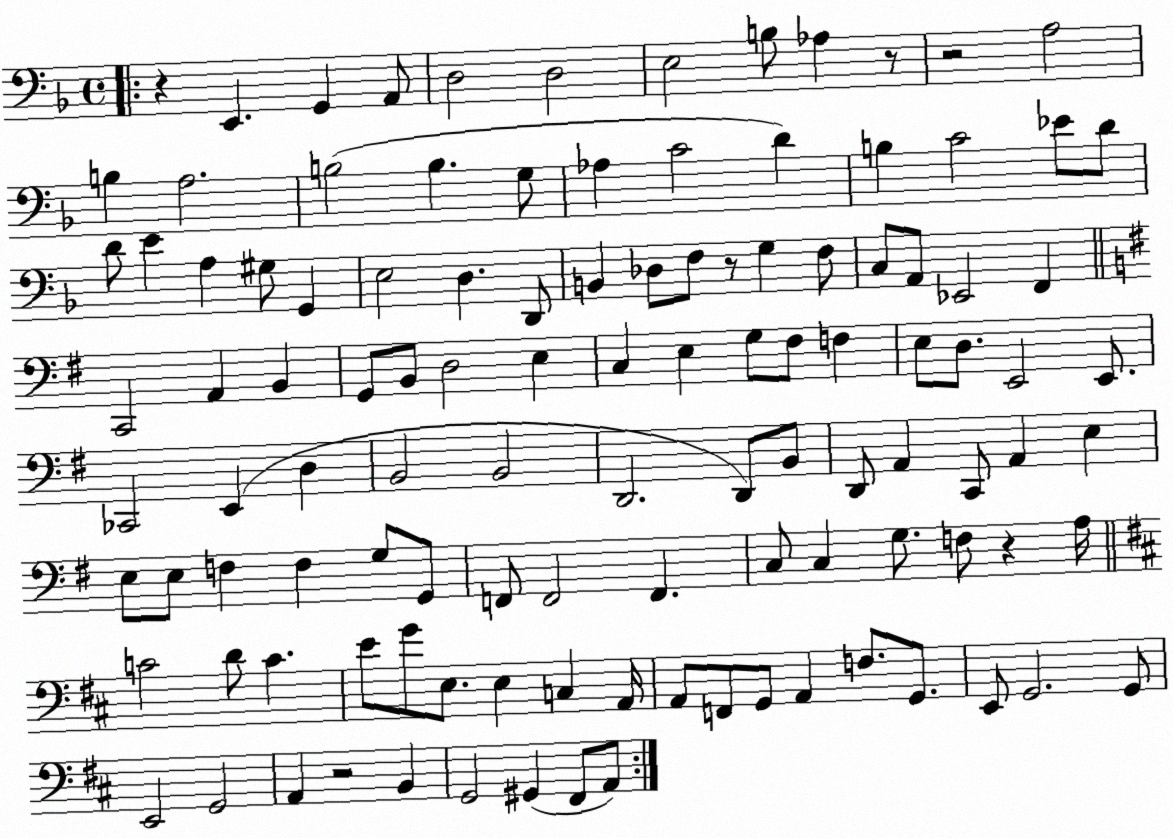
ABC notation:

X:1
T:
M:C
L:1/8
K:F clef=bass
|: z2 E,,3 G,,2 A,, | D,4 D,4 | E,4 =B, _A,2 z | z4 A,4 |
=B,2 A,6 | (=B,4 =B,3 G, | _A,2 C4 D2) | =B,2 C4 _E D |
D E2 A,2 ^G, =G,,2 | E,4 D,3 D,, | =B,,2 _D, F, z G,2 F, | C, A,, _E,,4 F,,2 ||
K:Em clef=bass
C,,4 A,,2 B,,2 | G,, B,, D,4 E,2 | C,2 E,2 G, F, =F,2 | E, D,3/2 E,,4 E,,3/2 |
_C,,4 (E,,2 D,2 | B,,4 B,,4 | D,,6 D,,) B,, | D,, A,,2 C,, A,,2 E,2 |
E, E, =F,2 =F,2 G, G,, | =F,, =F,,4 =F,,3 | C, C,2 G,3/2 =F, z2 A,/2 ||
K:Bm clef=bass
=C4 D =C3 | E G E,3/2 E,2 =C,2 A,,/2 | A,, =F,, G,, A,,2 =F,3/2 G,,3/2 | E,, G,,6 G,, |
E,,4 G,,4 | A,,2 z4 B,,2 | G,,4 (^G,,2 F,, A,,) :|